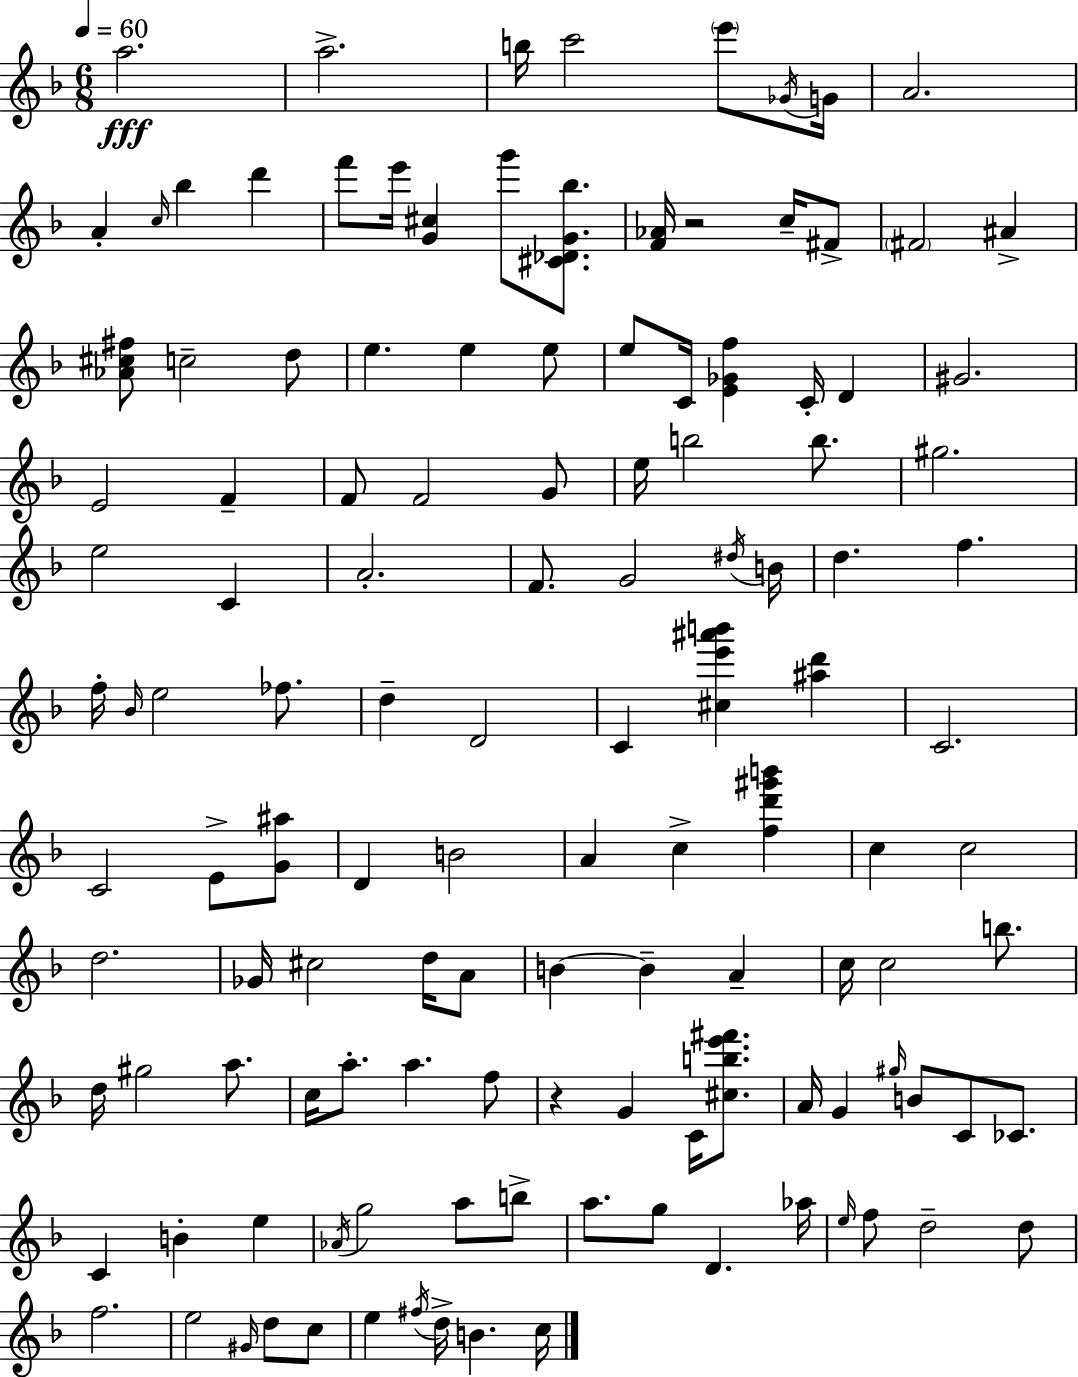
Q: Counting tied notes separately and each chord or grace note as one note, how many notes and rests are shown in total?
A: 126